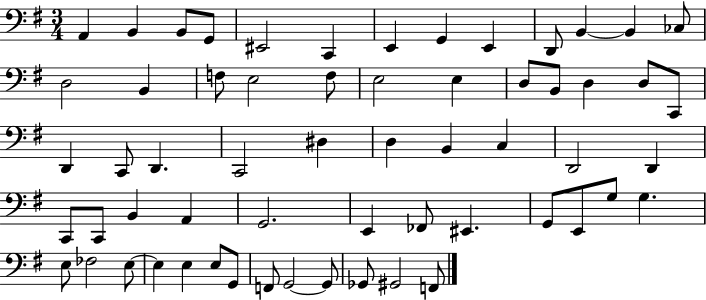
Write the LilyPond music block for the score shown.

{
  \clef bass
  \numericTimeSignature
  \time 3/4
  \key g \major
  a,4 b,4 b,8 g,8 | eis,2 c,4 | e,4 g,4 e,4 | d,8 b,4~ b,4 ces8 | \break d2 b,4 | f8 e2 f8 | e2 e4 | d8 b,8 d4 d8 c,8 | \break d,4 c,8 d,4. | c,2 dis4 | d4 b,4 c4 | d,2 d,4 | \break c,8 c,8 b,4 a,4 | g,2. | e,4 fes,8 eis,4. | g,8 e,8 g8 g4. | \break e8 fes2 e8~ | e4 e4 e8 g,8 | f,8 g,2~ g,8 | ges,8 gis,2 f,8 | \break \bar "|."
}